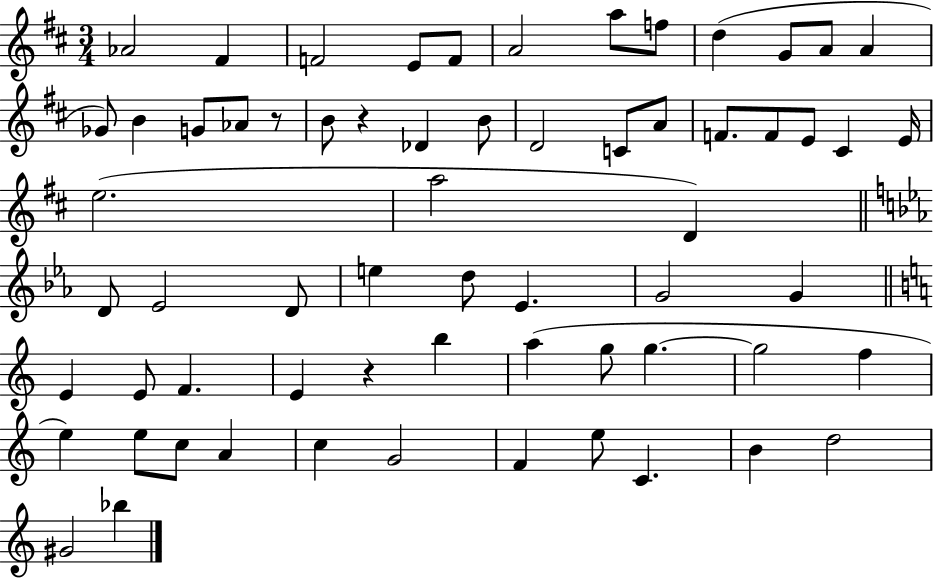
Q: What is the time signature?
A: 3/4